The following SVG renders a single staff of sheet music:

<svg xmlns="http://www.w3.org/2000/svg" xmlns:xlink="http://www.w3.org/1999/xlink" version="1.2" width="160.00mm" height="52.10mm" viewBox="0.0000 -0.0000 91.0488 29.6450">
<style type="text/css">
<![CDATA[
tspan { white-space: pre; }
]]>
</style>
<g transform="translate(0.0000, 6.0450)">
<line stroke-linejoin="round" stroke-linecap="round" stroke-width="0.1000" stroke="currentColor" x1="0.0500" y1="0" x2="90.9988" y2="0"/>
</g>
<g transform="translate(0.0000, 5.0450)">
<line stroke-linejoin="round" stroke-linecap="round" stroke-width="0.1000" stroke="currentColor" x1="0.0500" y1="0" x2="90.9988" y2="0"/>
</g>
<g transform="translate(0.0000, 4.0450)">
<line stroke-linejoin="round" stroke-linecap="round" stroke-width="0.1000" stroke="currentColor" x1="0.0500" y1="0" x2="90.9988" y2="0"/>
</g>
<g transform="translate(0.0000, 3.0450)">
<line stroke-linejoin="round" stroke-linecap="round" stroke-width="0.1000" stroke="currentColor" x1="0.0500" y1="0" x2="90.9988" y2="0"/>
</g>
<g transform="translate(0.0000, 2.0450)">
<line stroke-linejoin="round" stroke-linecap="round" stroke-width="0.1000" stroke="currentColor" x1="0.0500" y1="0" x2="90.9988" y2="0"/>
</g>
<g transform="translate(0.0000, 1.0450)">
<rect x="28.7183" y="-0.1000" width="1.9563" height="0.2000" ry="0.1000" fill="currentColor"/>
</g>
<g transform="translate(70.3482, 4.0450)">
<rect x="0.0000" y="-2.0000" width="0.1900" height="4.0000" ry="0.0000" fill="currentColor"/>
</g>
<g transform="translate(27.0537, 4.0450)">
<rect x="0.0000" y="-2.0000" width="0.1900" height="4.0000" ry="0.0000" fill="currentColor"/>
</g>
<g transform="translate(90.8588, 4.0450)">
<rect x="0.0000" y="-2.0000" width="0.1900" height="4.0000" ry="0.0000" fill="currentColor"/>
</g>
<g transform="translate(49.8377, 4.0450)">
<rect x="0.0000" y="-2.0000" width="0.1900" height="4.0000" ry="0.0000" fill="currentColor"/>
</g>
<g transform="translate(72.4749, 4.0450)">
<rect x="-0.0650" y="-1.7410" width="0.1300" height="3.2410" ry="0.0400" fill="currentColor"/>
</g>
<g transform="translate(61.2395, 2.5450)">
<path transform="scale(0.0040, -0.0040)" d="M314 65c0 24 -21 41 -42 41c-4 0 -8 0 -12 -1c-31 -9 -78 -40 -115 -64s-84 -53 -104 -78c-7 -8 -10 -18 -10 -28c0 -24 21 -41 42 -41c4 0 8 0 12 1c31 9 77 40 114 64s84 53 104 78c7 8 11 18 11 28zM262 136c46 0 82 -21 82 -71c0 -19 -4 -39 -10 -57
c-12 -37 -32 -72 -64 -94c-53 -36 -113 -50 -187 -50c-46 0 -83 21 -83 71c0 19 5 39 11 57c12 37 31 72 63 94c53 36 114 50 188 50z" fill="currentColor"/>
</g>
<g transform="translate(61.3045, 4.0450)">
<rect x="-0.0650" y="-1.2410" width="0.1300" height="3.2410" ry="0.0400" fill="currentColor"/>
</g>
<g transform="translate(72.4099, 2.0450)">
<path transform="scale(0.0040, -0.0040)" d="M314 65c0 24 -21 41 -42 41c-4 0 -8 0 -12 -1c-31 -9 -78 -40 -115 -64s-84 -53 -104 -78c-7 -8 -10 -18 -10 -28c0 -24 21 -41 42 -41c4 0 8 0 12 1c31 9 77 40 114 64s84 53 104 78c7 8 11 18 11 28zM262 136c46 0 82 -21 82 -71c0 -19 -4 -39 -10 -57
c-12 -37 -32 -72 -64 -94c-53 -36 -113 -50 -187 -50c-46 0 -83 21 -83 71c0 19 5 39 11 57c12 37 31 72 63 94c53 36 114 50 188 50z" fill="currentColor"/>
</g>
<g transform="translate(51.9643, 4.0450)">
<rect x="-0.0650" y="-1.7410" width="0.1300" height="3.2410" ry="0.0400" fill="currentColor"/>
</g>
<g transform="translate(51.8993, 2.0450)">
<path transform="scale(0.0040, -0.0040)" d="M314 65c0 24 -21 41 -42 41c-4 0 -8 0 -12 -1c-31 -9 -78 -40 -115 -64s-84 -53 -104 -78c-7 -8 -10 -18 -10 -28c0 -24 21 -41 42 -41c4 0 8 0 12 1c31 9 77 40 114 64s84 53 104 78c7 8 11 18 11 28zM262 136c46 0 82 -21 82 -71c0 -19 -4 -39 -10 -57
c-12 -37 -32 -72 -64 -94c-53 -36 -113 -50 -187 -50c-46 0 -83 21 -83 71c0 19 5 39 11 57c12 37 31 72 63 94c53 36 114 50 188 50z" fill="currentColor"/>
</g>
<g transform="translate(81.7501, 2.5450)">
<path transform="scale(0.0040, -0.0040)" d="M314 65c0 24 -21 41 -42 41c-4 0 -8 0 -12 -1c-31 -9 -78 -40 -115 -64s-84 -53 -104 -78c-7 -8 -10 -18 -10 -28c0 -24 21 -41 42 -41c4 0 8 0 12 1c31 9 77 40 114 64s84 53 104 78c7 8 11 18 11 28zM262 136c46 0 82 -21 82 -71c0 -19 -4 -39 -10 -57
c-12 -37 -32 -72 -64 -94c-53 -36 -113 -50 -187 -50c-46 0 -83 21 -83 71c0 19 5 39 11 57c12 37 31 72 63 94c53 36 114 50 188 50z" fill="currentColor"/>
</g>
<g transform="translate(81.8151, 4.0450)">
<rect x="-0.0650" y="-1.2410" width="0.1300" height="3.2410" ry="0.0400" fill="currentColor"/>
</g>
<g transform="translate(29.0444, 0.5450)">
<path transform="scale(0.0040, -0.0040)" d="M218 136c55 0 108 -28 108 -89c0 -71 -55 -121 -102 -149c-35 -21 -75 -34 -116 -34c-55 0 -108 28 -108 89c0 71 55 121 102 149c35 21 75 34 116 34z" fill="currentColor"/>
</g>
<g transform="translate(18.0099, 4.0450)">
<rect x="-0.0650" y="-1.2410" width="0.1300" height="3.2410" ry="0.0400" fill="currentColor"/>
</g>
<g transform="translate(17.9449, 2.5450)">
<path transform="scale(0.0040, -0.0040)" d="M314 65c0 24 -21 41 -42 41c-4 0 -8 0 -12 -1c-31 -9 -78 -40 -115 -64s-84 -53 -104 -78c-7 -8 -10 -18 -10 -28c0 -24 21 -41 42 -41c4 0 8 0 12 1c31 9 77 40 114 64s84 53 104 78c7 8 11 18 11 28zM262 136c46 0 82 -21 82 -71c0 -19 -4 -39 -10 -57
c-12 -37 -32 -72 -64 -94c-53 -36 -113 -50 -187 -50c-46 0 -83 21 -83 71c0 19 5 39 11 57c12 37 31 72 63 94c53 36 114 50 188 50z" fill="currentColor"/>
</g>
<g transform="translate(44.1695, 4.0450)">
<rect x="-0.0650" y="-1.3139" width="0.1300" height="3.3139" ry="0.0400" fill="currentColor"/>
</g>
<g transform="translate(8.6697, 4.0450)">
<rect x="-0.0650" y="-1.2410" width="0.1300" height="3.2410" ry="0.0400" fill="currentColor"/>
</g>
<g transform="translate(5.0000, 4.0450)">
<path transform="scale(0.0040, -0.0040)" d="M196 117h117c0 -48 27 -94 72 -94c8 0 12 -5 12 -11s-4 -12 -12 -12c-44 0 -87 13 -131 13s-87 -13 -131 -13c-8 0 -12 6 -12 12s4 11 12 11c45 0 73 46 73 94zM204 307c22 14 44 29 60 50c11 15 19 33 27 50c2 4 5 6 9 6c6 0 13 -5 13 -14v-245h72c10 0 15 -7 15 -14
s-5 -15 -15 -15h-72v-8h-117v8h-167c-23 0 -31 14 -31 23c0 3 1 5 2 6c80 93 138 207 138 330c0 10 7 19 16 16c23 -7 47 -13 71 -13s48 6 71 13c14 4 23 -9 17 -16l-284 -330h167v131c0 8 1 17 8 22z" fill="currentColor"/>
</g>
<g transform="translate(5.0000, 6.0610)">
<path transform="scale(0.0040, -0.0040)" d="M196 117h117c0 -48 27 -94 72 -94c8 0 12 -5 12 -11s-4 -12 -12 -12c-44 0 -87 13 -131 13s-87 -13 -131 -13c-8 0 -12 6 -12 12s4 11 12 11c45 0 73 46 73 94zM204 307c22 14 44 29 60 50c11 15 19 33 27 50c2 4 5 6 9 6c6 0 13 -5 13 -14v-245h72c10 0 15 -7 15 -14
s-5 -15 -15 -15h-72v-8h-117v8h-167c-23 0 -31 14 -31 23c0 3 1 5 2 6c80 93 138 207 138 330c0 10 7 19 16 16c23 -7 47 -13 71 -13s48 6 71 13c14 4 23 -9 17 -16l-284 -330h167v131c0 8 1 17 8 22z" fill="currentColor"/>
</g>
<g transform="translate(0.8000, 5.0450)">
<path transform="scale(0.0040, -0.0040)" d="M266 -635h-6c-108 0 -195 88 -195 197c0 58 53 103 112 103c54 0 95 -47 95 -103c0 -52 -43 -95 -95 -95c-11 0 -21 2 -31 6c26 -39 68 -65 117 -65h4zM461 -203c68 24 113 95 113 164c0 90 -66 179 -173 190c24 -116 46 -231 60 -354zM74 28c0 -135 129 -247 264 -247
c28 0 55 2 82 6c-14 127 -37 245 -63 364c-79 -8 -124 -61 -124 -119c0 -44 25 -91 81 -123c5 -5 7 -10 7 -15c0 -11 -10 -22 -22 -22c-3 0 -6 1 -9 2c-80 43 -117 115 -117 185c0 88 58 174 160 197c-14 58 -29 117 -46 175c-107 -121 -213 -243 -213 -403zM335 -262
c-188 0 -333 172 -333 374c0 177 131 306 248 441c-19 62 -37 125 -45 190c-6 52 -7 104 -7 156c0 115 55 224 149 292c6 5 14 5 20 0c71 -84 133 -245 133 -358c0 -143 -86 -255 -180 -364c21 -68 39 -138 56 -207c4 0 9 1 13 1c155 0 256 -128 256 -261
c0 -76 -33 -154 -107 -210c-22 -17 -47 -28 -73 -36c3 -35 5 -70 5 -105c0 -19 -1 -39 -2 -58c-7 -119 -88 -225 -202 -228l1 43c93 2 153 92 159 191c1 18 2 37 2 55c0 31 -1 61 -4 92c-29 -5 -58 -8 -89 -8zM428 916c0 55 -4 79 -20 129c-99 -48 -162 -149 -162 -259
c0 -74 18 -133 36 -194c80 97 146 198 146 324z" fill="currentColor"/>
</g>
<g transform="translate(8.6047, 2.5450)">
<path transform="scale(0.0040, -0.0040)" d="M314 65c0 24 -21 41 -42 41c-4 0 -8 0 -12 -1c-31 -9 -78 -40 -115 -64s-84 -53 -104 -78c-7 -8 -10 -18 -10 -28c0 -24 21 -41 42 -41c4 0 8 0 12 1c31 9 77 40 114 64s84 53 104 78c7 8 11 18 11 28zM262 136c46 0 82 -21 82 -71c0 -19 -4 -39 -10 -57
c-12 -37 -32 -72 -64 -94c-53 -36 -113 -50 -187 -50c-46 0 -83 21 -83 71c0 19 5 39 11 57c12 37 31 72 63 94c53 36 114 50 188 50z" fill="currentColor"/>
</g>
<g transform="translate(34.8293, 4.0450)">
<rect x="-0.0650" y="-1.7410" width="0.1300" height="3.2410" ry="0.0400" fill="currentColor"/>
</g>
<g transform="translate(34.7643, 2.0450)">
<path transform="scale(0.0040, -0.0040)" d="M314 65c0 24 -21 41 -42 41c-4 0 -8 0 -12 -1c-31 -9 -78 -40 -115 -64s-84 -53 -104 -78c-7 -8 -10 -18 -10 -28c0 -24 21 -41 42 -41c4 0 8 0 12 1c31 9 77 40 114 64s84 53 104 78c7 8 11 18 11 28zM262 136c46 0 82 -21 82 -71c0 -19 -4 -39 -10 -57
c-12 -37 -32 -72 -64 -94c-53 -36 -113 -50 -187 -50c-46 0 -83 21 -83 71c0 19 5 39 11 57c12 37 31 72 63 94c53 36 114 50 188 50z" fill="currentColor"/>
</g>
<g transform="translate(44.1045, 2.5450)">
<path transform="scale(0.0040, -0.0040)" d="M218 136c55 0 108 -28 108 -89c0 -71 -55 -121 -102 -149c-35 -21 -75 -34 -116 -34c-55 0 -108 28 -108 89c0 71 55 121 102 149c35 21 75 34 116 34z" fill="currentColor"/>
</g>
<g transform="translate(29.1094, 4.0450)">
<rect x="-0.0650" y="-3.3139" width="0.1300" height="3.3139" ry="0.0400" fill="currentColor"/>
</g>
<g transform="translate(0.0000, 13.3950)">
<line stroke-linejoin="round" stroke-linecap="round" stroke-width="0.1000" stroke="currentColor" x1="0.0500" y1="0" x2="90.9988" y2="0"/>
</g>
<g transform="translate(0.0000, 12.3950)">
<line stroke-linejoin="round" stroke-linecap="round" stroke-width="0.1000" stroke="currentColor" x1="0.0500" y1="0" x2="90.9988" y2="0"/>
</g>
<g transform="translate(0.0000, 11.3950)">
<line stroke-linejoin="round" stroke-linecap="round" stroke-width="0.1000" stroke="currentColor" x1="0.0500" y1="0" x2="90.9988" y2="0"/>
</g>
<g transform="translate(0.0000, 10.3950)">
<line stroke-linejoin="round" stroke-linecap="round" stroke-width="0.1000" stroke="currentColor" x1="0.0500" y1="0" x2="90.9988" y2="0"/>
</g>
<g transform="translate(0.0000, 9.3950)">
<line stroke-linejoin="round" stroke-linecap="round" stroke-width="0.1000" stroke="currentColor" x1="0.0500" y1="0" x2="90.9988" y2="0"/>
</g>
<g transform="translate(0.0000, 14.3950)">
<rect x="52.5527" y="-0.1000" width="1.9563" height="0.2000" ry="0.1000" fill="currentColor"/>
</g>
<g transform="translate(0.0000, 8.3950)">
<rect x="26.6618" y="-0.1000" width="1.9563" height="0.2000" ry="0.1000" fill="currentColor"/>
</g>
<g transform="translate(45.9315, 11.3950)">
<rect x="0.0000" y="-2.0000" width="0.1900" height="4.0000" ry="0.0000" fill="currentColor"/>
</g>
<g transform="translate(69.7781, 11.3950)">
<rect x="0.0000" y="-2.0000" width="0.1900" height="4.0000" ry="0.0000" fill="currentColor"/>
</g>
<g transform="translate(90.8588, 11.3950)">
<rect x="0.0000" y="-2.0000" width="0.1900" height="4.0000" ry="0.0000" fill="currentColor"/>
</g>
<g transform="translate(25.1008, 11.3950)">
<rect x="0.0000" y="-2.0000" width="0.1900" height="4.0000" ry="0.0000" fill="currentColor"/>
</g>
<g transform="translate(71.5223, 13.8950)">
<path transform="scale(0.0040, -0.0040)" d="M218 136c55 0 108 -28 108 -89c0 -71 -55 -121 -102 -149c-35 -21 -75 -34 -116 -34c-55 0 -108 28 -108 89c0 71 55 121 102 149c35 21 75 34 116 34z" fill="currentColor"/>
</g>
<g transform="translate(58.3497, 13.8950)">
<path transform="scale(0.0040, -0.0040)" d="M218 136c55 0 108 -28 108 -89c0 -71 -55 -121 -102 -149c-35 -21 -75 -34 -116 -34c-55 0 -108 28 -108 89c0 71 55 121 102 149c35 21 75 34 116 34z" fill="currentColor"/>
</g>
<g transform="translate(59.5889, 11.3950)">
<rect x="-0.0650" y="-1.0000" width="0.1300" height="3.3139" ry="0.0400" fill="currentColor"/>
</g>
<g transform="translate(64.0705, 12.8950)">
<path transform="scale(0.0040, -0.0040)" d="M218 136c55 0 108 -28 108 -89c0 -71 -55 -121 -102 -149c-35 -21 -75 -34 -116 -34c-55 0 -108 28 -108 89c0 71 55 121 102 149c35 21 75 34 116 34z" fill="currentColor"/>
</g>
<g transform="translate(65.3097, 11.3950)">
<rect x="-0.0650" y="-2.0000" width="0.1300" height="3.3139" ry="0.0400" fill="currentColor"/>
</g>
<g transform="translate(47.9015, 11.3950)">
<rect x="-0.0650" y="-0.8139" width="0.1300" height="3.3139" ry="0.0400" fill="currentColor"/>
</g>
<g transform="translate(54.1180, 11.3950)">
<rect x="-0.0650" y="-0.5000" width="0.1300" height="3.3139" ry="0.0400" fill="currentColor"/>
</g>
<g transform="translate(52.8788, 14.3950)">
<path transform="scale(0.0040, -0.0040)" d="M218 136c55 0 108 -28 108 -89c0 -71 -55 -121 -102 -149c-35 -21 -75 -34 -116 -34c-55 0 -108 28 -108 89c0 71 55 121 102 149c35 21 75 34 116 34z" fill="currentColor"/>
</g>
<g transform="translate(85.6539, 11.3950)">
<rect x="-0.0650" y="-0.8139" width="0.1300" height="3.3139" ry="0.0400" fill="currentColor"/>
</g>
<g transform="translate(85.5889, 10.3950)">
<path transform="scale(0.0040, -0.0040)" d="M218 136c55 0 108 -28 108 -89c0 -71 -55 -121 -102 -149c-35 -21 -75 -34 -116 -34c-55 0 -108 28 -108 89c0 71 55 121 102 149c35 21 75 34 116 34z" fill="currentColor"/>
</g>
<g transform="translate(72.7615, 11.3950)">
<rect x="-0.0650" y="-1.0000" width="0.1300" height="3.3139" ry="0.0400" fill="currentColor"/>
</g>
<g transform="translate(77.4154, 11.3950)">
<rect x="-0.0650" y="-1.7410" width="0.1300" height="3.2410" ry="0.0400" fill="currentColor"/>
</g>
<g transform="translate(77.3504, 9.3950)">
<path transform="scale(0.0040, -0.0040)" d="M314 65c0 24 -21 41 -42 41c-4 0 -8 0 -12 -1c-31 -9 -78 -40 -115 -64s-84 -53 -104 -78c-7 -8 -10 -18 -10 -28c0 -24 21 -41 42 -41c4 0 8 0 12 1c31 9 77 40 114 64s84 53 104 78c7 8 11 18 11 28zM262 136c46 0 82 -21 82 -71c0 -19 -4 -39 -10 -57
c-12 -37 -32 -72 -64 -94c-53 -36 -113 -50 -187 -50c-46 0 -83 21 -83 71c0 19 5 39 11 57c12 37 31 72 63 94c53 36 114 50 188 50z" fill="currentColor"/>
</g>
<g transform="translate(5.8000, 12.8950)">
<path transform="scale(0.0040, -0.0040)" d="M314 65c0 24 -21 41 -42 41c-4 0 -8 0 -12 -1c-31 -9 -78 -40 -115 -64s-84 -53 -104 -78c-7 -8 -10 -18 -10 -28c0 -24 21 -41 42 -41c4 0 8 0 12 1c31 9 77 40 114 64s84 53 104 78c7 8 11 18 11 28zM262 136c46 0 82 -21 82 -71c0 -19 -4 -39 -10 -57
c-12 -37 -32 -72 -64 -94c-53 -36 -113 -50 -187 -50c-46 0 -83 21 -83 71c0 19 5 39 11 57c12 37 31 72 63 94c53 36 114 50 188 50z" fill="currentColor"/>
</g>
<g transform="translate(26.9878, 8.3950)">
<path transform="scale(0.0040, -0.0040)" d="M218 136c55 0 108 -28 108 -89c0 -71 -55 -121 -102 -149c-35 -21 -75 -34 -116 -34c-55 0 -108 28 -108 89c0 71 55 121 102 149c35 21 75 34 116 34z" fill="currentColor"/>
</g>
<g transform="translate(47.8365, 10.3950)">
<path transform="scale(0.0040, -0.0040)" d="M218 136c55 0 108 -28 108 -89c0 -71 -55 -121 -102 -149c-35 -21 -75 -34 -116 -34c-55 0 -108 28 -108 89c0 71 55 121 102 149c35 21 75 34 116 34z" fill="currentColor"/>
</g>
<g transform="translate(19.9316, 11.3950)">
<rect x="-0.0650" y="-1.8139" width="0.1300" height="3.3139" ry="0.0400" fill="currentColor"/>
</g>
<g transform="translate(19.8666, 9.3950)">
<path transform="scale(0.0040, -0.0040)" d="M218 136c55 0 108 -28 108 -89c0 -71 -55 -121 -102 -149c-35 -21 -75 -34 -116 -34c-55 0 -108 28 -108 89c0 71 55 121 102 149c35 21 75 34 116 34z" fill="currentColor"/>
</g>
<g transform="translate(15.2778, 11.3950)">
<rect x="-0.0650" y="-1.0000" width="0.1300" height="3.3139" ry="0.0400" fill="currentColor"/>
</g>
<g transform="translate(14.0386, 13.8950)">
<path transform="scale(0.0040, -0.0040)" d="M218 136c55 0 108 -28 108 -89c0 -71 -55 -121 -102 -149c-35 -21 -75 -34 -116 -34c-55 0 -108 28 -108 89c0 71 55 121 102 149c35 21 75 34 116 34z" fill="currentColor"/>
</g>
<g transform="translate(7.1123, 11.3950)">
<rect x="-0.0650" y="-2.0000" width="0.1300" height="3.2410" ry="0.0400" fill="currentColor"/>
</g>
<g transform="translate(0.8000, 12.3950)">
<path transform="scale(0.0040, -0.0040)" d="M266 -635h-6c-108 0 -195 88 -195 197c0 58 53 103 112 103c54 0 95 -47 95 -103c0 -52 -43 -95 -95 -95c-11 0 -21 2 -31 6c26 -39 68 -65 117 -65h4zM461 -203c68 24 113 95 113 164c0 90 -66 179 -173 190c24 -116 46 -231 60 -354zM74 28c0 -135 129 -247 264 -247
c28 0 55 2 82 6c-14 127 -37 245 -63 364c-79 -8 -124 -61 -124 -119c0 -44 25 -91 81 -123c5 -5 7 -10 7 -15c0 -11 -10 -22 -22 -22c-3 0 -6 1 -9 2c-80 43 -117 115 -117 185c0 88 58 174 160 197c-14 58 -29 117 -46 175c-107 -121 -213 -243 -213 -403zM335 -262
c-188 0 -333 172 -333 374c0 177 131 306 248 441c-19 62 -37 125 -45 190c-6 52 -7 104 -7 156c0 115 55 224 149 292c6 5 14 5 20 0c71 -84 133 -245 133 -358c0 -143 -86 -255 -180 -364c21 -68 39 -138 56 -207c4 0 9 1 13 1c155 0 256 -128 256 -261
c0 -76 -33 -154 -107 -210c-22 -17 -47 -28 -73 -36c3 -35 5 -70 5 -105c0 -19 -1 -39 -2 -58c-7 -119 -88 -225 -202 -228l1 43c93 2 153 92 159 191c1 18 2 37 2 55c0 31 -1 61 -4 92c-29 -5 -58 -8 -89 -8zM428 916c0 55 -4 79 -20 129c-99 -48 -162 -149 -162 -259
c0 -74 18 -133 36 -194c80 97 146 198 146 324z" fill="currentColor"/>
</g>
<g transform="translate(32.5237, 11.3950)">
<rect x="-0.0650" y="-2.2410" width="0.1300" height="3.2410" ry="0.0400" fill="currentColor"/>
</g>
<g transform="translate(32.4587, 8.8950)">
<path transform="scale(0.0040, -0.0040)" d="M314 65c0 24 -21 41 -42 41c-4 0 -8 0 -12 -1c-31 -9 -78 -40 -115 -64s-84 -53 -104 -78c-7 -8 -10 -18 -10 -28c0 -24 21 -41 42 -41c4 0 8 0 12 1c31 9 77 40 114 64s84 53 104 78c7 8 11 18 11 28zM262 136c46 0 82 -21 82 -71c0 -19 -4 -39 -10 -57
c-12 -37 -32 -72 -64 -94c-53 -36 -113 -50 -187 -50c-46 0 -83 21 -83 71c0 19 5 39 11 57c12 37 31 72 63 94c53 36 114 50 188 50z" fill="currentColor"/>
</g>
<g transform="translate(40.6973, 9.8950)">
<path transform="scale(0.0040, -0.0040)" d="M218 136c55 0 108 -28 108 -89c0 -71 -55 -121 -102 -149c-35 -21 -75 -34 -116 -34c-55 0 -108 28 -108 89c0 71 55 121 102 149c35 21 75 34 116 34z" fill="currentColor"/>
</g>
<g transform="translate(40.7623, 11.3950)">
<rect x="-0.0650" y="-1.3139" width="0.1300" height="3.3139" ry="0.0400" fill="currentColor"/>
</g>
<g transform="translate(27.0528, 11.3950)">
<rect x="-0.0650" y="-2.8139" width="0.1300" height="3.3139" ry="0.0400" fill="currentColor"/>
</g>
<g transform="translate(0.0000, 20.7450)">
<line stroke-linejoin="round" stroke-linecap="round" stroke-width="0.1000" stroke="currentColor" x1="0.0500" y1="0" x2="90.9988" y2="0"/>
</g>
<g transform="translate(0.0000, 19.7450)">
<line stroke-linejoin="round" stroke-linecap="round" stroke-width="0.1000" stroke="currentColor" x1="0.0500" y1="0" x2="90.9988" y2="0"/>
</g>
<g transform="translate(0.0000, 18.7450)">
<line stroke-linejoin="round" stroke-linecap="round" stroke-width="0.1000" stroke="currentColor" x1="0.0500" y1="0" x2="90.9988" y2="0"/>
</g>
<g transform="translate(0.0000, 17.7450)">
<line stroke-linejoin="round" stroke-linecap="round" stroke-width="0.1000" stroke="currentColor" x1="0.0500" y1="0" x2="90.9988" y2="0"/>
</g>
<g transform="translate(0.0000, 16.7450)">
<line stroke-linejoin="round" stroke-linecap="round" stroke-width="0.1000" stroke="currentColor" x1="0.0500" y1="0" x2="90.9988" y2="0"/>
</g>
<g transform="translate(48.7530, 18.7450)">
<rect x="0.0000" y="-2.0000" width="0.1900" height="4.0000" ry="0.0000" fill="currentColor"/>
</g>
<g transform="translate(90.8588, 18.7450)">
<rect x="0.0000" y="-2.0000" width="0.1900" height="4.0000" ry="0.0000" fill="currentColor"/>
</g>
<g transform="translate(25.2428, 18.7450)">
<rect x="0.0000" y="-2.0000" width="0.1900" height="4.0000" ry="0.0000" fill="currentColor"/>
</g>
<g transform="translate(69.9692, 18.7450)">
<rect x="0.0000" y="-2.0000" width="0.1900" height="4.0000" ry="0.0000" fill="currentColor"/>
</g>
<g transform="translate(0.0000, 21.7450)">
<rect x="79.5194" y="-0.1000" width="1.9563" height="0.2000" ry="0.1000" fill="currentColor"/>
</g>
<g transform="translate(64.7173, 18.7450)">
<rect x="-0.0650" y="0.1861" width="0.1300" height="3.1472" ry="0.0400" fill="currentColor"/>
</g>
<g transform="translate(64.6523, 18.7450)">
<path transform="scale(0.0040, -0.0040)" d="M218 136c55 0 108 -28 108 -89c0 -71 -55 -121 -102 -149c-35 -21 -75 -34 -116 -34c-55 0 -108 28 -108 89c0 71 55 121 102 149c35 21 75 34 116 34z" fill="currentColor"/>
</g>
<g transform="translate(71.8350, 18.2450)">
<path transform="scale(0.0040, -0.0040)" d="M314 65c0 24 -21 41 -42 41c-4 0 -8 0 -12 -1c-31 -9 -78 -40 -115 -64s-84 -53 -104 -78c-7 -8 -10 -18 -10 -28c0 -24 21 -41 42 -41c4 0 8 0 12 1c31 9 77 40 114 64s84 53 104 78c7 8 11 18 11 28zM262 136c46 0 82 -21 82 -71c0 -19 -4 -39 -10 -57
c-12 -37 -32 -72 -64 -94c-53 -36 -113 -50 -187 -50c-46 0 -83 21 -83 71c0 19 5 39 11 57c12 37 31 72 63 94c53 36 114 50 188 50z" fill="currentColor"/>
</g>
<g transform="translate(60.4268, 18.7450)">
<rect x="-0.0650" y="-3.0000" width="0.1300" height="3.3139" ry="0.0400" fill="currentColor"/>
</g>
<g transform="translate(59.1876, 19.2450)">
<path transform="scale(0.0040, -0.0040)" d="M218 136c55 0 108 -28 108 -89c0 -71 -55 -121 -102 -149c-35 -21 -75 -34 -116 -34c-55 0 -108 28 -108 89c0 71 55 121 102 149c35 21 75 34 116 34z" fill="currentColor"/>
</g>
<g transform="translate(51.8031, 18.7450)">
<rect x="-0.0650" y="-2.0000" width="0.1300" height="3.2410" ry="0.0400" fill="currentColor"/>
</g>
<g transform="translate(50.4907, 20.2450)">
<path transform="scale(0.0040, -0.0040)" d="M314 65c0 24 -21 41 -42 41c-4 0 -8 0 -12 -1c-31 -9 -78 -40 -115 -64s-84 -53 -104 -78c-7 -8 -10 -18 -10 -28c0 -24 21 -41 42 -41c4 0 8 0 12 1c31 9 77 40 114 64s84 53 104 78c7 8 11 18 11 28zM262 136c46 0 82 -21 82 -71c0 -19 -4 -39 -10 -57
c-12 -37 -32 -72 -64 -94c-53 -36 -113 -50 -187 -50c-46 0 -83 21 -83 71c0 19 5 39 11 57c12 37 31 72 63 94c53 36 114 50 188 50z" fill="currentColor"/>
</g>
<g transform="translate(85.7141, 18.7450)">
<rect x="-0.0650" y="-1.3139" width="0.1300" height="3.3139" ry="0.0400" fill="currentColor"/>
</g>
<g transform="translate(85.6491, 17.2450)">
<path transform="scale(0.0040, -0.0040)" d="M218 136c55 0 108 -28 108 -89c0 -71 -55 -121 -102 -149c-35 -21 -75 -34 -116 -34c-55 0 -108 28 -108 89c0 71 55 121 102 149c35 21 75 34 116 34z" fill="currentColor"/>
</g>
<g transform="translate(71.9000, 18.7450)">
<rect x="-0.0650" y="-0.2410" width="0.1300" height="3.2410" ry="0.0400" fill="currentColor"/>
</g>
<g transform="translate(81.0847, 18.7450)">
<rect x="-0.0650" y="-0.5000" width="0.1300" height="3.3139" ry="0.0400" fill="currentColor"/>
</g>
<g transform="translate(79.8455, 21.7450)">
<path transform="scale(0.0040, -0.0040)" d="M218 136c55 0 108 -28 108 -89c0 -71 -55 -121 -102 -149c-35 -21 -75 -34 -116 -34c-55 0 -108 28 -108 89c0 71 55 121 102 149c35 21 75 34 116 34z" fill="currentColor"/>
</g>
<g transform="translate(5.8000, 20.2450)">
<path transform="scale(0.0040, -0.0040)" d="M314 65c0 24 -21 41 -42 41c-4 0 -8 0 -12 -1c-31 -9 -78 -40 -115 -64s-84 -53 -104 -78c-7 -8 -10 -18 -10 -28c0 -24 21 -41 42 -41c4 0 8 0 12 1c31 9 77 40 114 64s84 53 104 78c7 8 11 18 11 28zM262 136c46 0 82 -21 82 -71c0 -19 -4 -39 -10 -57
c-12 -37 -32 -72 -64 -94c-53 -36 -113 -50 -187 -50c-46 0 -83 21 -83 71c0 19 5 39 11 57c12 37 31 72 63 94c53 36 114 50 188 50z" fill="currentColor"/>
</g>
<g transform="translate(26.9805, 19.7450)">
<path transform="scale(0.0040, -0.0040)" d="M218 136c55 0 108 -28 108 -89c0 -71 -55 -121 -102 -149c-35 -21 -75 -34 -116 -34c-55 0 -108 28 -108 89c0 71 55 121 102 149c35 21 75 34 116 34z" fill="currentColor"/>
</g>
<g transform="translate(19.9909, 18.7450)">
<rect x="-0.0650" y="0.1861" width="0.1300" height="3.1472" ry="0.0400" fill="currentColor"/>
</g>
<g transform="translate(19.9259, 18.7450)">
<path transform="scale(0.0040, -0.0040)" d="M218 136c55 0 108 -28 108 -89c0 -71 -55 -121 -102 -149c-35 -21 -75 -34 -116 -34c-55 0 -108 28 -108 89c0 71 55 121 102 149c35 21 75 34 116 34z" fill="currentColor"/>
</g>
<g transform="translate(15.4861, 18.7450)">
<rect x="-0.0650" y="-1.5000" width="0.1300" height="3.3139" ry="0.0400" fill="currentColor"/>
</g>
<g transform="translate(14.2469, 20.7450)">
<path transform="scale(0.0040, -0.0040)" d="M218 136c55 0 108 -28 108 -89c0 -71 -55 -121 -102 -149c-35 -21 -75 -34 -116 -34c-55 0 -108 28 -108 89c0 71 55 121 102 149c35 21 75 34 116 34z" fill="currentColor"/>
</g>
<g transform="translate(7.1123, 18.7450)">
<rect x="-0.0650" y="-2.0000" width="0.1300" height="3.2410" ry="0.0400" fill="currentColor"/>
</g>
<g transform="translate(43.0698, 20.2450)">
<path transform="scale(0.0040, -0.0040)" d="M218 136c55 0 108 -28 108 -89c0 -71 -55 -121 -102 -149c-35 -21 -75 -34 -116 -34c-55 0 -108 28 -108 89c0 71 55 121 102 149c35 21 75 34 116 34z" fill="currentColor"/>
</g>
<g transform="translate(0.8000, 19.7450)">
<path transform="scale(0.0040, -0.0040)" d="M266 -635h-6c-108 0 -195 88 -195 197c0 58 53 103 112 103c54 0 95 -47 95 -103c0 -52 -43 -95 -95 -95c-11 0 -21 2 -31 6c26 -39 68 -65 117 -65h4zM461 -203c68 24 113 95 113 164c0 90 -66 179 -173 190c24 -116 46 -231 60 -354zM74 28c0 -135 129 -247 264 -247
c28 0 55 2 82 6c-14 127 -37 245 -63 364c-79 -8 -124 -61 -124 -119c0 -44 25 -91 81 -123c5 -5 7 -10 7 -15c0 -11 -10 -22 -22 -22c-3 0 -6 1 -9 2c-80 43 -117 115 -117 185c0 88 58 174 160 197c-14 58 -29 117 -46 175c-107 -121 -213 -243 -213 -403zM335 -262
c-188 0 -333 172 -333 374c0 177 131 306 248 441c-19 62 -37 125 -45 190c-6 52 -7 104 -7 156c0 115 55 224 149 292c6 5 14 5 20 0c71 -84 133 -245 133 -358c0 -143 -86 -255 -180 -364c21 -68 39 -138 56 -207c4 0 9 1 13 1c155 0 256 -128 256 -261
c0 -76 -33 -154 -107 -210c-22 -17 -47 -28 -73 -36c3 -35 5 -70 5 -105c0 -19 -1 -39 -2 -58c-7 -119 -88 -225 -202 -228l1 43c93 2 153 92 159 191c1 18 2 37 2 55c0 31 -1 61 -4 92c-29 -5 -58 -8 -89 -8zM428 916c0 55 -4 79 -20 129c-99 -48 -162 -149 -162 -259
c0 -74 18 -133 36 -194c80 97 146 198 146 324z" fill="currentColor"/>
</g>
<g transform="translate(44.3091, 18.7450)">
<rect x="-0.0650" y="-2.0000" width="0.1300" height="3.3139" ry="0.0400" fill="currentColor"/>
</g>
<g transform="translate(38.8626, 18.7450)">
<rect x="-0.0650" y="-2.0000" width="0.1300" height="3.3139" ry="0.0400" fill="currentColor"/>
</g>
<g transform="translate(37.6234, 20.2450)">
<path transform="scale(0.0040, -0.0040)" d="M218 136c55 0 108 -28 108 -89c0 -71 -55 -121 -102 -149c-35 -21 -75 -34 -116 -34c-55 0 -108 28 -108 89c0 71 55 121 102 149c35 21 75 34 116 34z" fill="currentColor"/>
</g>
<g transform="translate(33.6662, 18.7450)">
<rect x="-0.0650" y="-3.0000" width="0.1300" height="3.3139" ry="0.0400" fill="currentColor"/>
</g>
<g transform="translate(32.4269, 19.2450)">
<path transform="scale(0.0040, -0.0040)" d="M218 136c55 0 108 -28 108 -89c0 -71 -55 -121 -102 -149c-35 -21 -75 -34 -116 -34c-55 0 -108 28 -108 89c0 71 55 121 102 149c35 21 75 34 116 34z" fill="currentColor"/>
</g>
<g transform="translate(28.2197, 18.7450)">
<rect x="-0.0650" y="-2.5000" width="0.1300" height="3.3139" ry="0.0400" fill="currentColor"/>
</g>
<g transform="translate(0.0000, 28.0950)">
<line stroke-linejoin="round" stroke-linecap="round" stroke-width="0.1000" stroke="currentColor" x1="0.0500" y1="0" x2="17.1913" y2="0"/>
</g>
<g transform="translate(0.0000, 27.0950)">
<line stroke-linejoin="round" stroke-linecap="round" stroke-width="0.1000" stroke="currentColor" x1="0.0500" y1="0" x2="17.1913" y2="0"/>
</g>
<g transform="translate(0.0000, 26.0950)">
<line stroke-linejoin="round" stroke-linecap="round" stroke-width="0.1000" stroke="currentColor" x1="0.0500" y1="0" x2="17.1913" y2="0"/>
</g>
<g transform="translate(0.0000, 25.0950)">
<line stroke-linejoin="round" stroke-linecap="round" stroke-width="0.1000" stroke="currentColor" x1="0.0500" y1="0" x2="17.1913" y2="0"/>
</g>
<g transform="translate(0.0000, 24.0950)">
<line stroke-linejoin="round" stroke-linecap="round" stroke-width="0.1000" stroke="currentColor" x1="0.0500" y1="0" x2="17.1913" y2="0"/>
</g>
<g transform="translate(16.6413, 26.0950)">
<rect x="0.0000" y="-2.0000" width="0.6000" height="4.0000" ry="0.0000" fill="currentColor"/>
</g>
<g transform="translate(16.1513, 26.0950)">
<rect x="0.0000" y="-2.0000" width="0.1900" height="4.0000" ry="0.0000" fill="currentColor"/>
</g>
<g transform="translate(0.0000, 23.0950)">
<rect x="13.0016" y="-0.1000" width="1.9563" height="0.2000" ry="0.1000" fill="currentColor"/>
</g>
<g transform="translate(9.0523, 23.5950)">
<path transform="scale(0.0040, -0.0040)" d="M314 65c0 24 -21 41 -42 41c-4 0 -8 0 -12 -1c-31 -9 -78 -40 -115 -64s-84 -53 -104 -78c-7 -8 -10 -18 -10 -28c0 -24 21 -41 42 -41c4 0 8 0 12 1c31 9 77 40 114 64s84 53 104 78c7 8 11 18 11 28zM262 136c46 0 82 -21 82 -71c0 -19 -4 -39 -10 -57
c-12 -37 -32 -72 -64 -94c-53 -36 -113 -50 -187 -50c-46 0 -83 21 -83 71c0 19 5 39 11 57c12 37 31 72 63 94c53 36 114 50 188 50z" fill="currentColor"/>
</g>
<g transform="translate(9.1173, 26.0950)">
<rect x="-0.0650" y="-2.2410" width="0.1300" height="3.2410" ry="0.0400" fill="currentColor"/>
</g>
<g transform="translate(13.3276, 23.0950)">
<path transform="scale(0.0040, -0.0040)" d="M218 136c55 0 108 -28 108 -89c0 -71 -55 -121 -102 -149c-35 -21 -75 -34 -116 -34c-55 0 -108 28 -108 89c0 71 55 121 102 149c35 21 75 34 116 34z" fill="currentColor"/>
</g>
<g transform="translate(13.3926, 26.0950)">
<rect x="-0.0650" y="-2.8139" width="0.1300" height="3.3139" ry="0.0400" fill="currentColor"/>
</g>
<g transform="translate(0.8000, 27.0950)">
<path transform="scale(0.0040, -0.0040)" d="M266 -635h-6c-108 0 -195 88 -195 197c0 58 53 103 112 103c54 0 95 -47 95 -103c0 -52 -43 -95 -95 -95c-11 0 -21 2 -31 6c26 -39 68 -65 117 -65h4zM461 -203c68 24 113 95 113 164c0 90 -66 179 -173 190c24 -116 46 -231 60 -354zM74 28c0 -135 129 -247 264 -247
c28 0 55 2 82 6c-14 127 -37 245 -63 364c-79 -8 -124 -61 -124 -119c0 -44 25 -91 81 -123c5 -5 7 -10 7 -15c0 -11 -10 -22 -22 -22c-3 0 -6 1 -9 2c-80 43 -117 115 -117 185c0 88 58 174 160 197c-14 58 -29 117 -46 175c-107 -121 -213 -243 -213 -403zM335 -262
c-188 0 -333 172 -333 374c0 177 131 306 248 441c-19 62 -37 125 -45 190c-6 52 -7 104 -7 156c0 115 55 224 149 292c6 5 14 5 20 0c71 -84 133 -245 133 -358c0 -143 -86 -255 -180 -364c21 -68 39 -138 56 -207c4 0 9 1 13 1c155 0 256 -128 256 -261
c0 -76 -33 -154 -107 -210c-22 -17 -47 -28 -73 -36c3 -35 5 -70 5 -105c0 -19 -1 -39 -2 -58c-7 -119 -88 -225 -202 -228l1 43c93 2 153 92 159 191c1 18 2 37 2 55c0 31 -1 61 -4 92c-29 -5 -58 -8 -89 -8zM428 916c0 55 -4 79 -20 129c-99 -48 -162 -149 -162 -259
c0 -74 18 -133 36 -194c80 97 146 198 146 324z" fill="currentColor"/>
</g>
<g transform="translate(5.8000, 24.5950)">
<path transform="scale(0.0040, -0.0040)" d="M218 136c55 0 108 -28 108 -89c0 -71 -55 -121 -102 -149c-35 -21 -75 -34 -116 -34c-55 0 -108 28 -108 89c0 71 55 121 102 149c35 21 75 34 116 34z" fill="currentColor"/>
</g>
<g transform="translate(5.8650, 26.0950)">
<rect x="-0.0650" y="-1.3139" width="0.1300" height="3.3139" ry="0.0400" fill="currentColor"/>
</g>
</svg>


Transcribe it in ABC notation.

X:1
T:
M:4/4
L:1/8
K:C
e4 e4 | b2 f4 e2 | f4 e4 | f4 e4 |
F4 D2 f2 | a2 g4 e2 | d2 C2 D2 F2 | D2 f4 d2 |
F4 E2 B2 | G2 A2 F2 F2 | F4 A2 B2 | c4 C2 e2 |
e2 g4 a2 |]